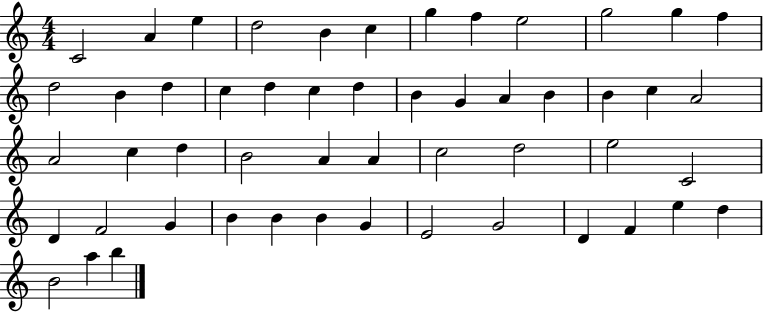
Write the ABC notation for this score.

X:1
T:
M:4/4
L:1/8
K:C
C4 A2 e2 | d4 B2 c2 | g2 f2 e4 | g4 g2 f2 |
d4 B2 d2 | c2 d2 c2 d2 | B2 G2 A2 B2 | B2 c2 A4 |
A4 c2 d2 | B4 A2 A2 | c4 d4 | e4 C4 |
D2 F4 G2 | B2 B2 B2 G2 | E4 G4 | D2 F2 e2 d2 |
B4 a2 b2 |]